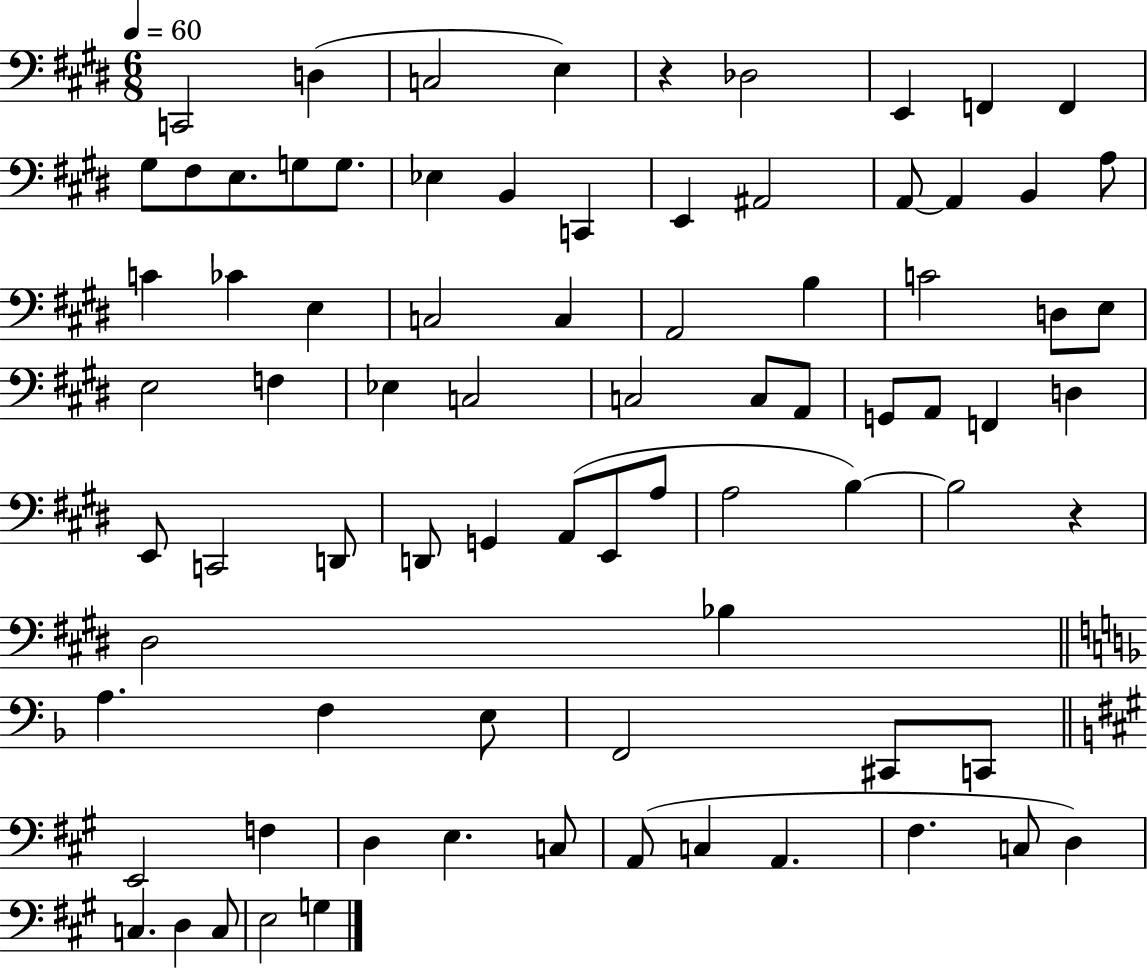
{
  \clef bass
  \numericTimeSignature
  \time 6/8
  \key e \major
  \tempo 4 = 60
  c,2 d4( | c2 e4) | r4 des2 | e,4 f,4 f,4 | \break gis8 fis8 e8. g8 g8. | ees4 b,4 c,4 | e,4 ais,2 | a,8~ a,4 b,4 a8 | \break c'4 ces'4 e4 | c2 c4 | a,2 b4 | c'2 d8 e8 | \break e2 f4 | ees4 c2 | c2 c8 a,8 | g,8 a,8 f,4 d4 | \break e,8 c,2 d,8 | d,8 g,4 a,8( e,8 a8 | a2 b4~) | b2 r4 | \break dis2 bes4 | \bar "||" \break \key f \major a4. f4 e8 | f,2 cis,8 c,8 | \bar "||" \break \key a \major e,2 f4 | d4 e4. c8 | a,8( c4 a,4. | fis4. c8 d4) | \break c4. d4 c8 | e2 g4 | \bar "|."
}